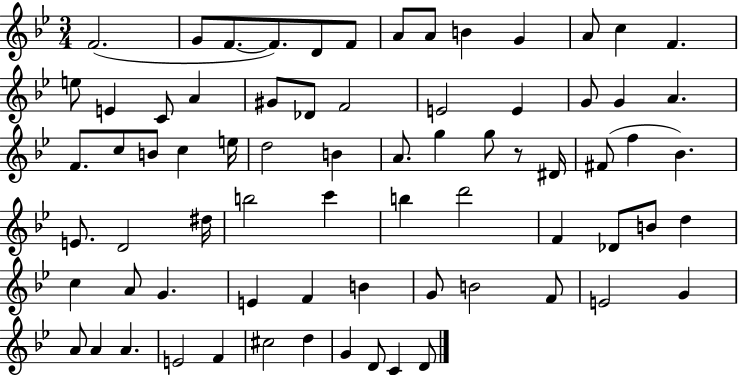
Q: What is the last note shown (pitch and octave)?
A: D4